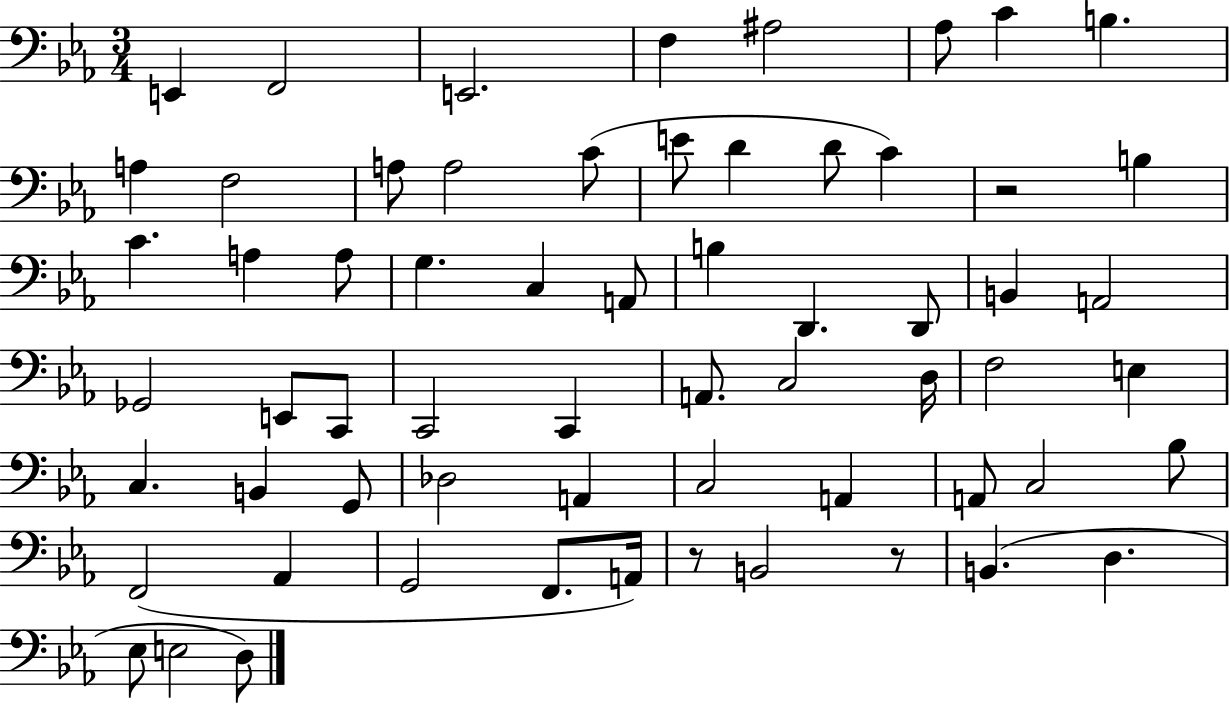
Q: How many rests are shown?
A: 3